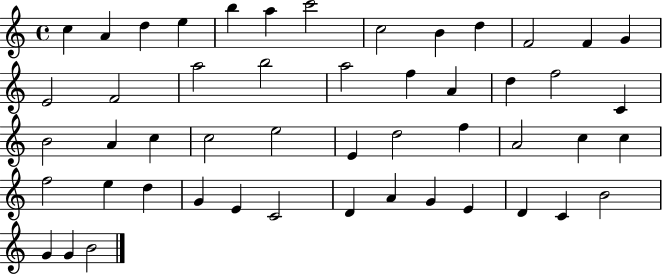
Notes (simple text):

C5/q A4/q D5/q E5/q B5/q A5/q C6/h C5/h B4/q D5/q F4/h F4/q G4/q E4/h F4/h A5/h B5/h A5/h F5/q A4/q D5/q F5/h C4/q B4/h A4/q C5/q C5/h E5/h E4/q D5/h F5/q A4/h C5/q C5/q F5/h E5/q D5/q G4/q E4/q C4/h D4/q A4/q G4/q E4/q D4/q C4/q B4/h G4/q G4/q B4/h